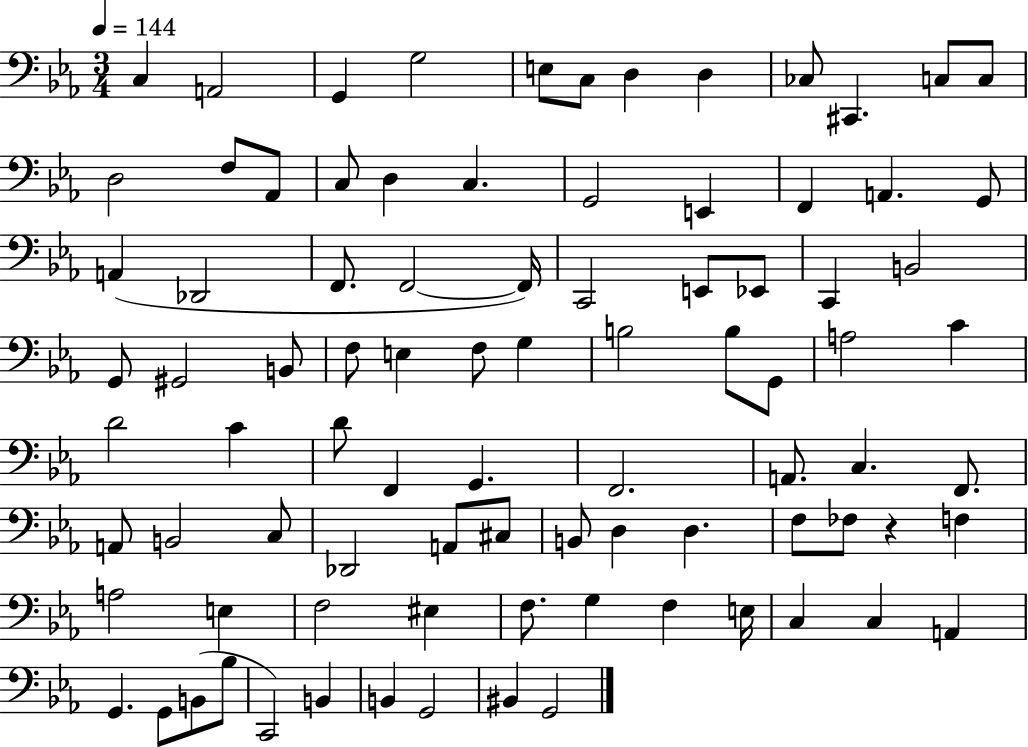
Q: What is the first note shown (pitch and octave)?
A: C3